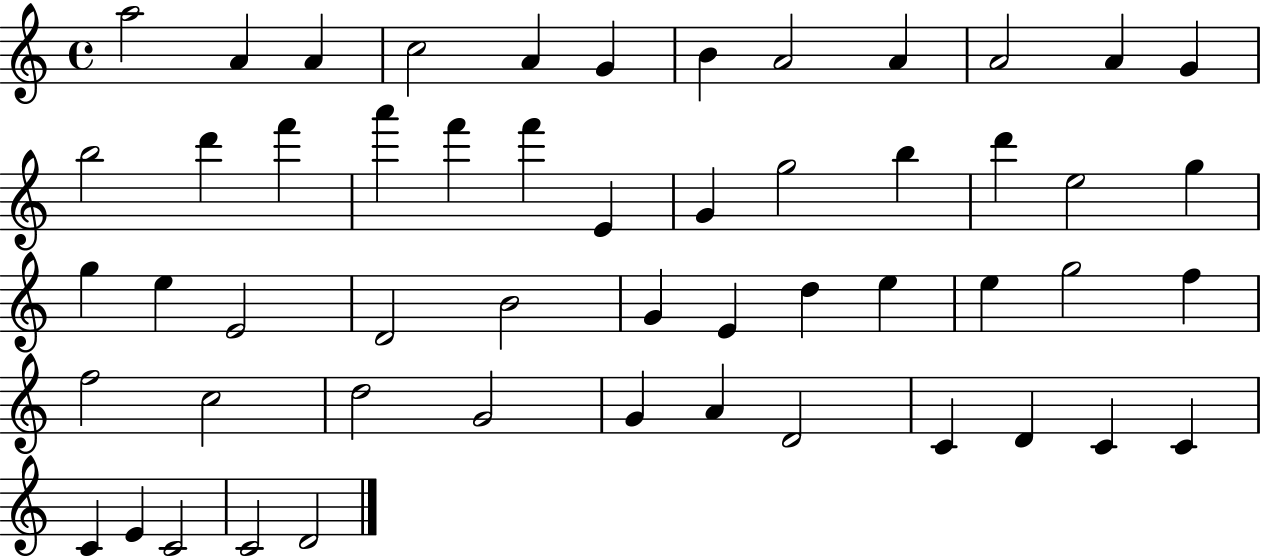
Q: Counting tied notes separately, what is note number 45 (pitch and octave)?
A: C4